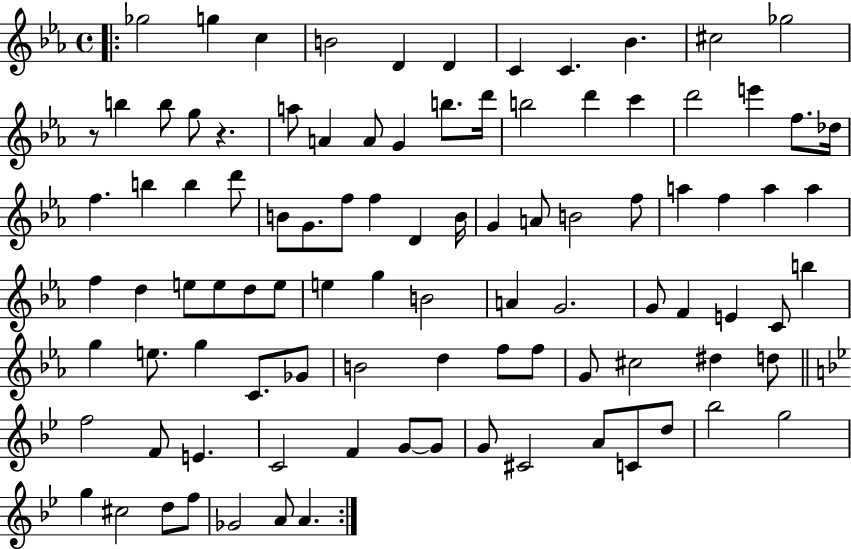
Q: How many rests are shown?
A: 2